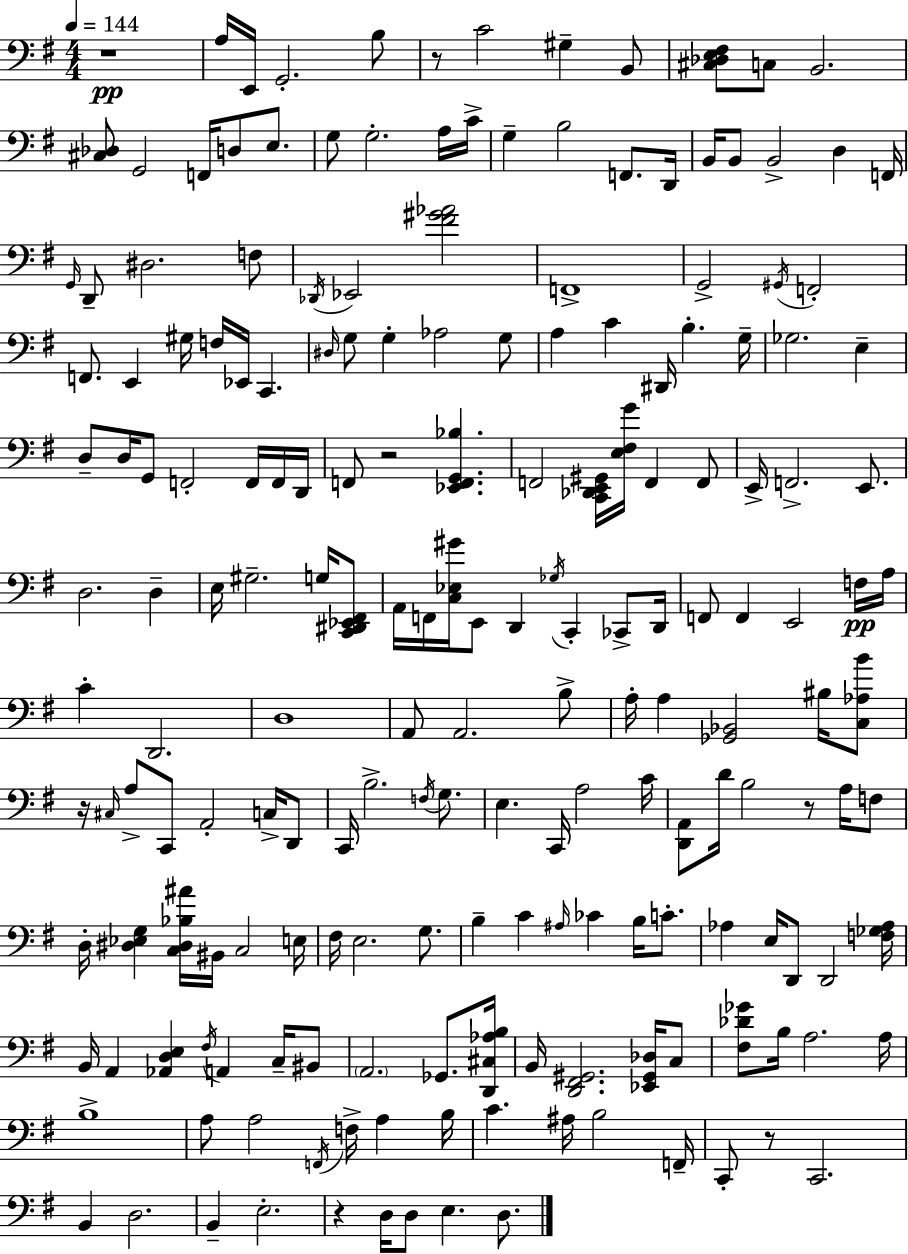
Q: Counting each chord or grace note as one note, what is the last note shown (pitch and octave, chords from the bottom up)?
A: D3